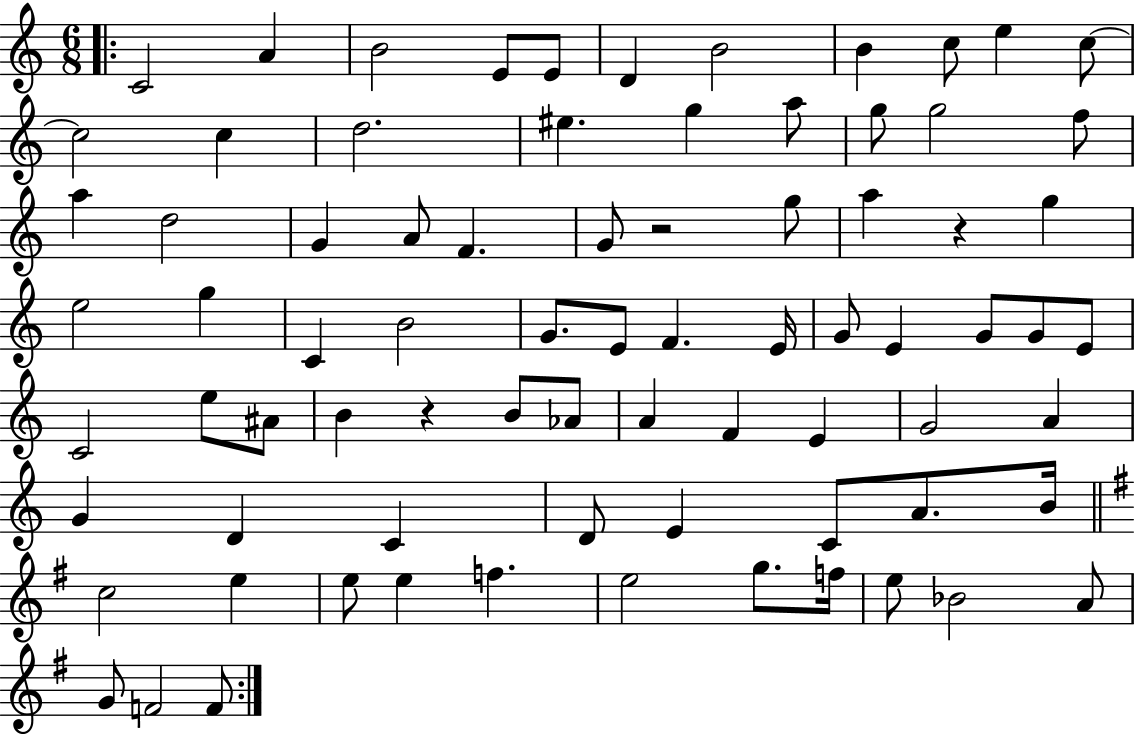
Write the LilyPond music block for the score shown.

{
  \clef treble
  \numericTimeSignature
  \time 6/8
  \key c \major
  \repeat volta 2 { \bar ".|:" c'2 a'4 | b'2 e'8 e'8 | d'4 b'2 | b'4 c''8 e''4 c''8~ | \break c''2 c''4 | d''2. | eis''4. g''4 a''8 | g''8 g''2 f''8 | \break a''4 d''2 | g'4 a'8 f'4. | g'8 r2 g''8 | a''4 r4 g''4 | \break e''2 g''4 | c'4 b'2 | g'8. e'8 f'4. e'16 | g'8 e'4 g'8 g'8 e'8 | \break c'2 e''8 ais'8 | b'4 r4 b'8 aes'8 | a'4 f'4 e'4 | g'2 a'4 | \break g'4 d'4 c'4 | d'8 e'4 c'8 a'8. b'16 | \bar "||" \break \key g \major c''2 e''4 | e''8 e''4 f''4. | e''2 g''8. f''16 | e''8 bes'2 a'8 | \break g'8 f'2 f'8 | }
}